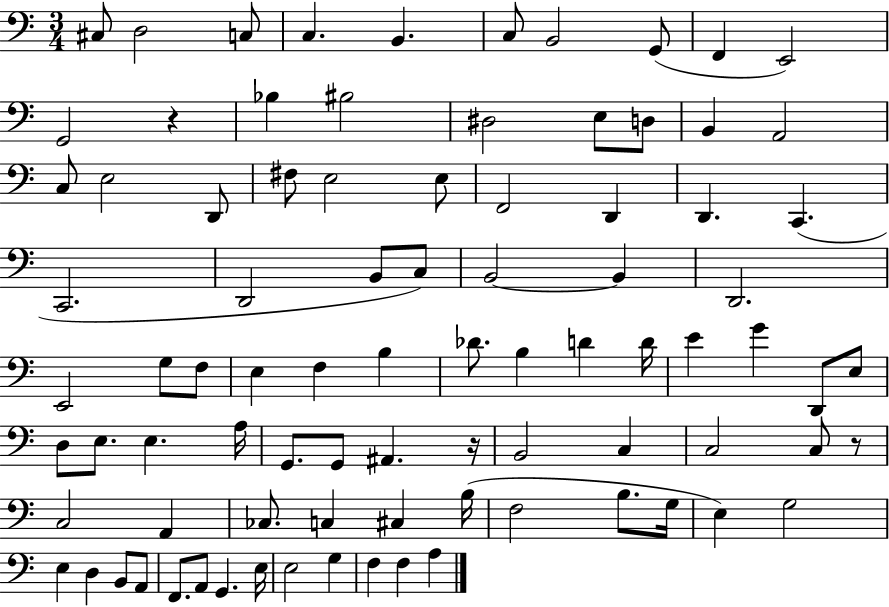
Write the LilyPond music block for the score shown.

{
  \clef bass
  \numericTimeSignature
  \time 3/4
  \key c \major
  cis8 d2 c8 | c4. b,4. | c8 b,2 g,8( | f,4 e,2) | \break g,2 r4 | bes4 bis2 | dis2 e8 d8 | b,4 a,2 | \break c8 e2 d,8 | fis8 e2 e8 | f,2 d,4 | d,4. c,4.( | \break c,2. | d,2 b,8 c8) | b,2~ b,4 | d,2. | \break e,2 g8 f8 | e4 f4 b4 | des'8. b4 d'4 d'16 | e'4 g'4 d,8 e8 | \break d8 e8. e4. a16 | g,8. g,8 ais,4. r16 | b,2 c4 | c2 c8 r8 | \break c2 a,4 | ces8. c4 cis4 b16( | f2 b8. g16 | e4) g2 | \break e4 d4 b,8 a,8 | f,8. a,8 g,4. e16 | e2 g4 | f4 f4 a4 | \break \bar "|."
}